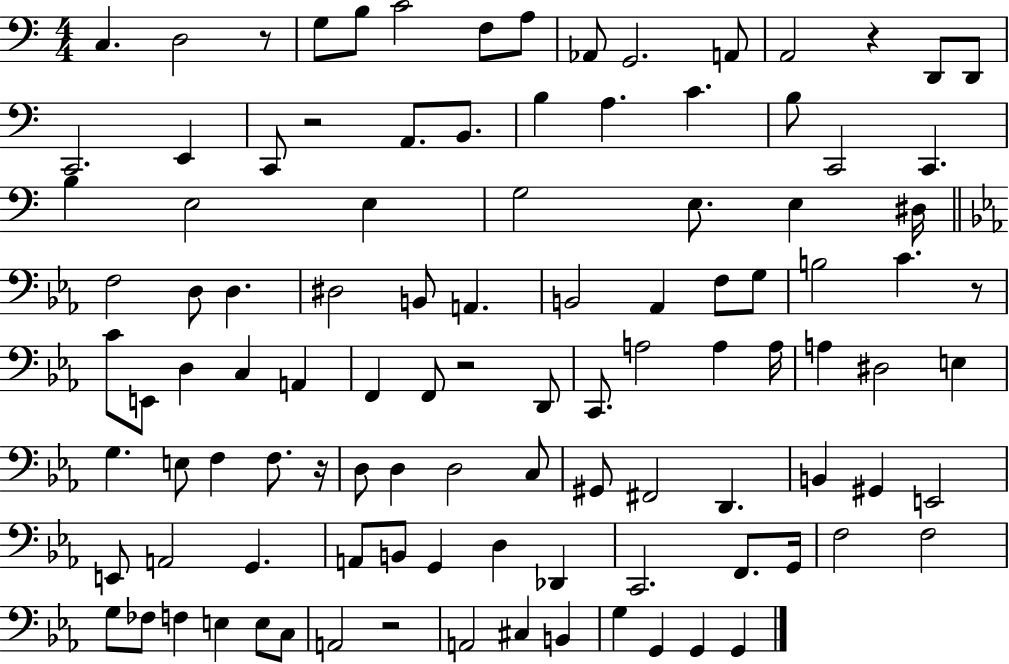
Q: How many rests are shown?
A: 7